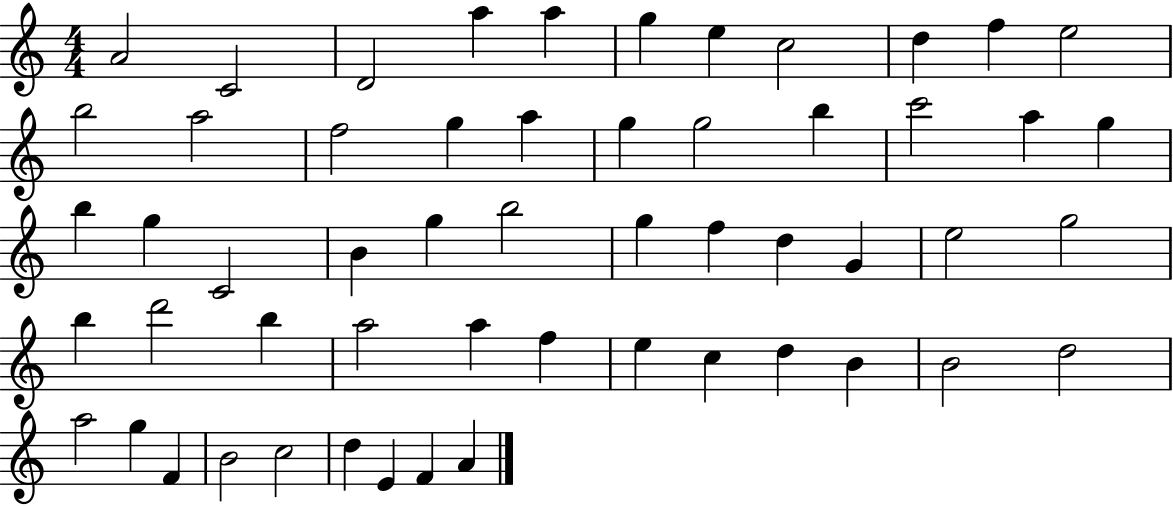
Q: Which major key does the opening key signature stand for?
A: C major